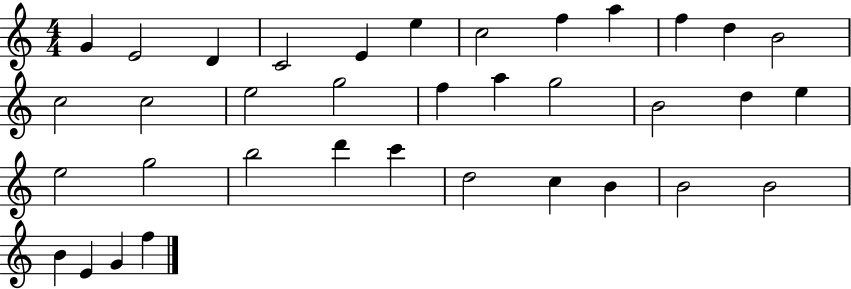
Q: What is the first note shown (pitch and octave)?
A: G4